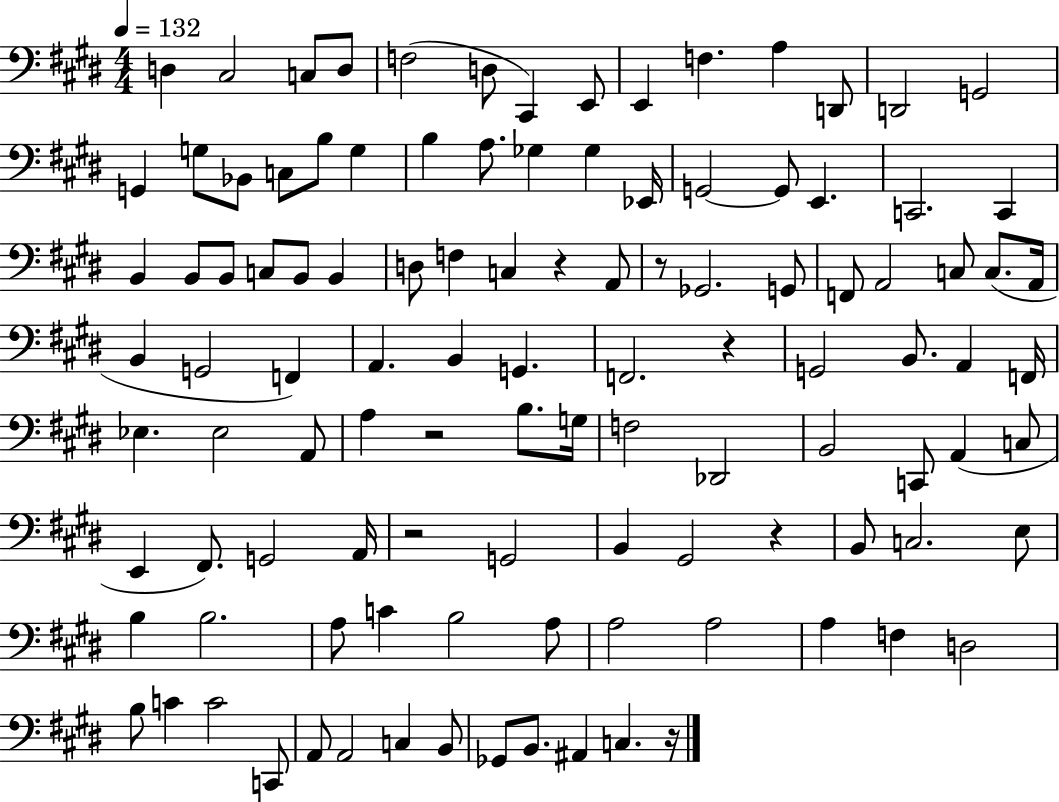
D3/q C#3/h C3/e D3/e F3/h D3/e C#2/q E2/e E2/q F3/q. A3/q D2/e D2/h G2/h G2/q G3/e Bb2/e C3/e B3/e G3/q B3/q A3/e. Gb3/q Gb3/q Eb2/s G2/h G2/e E2/q. C2/h. C2/q B2/q B2/e B2/e C3/e B2/e B2/q D3/e F3/q C3/q R/q A2/e R/e Gb2/h. G2/e F2/e A2/h C3/e C3/e. A2/s B2/q G2/h F2/q A2/q. B2/q G2/q. F2/h. R/q G2/h B2/e. A2/q F2/s Eb3/q. Eb3/h A2/e A3/q R/h B3/e. G3/s F3/h Db2/h B2/h C2/e A2/q C3/e E2/q F#2/e. G2/h A2/s R/h G2/h B2/q G#2/h R/q B2/e C3/h. E3/e B3/q B3/h. A3/e C4/q B3/h A3/e A3/h A3/h A3/q F3/q D3/h B3/e C4/q C4/h C2/e A2/e A2/h C3/q B2/e Gb2/e B2/e. A#2/q C3/q. R/s